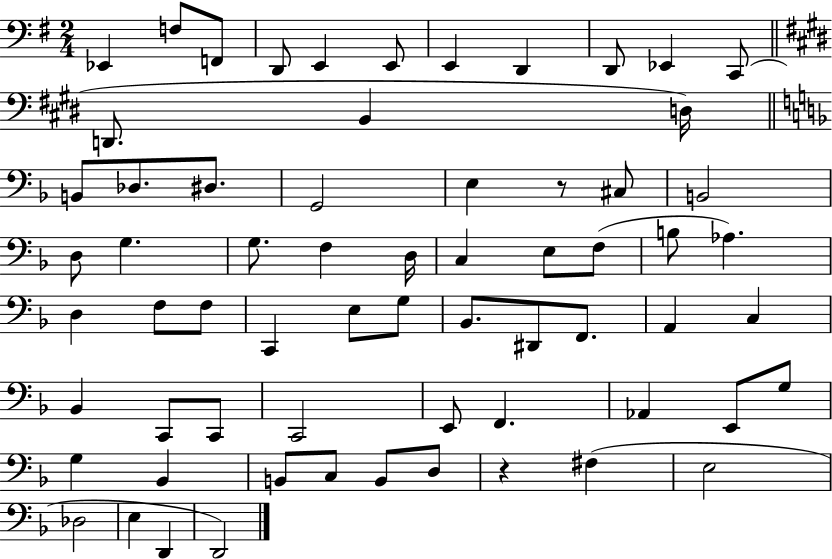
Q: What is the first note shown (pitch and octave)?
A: Eb2